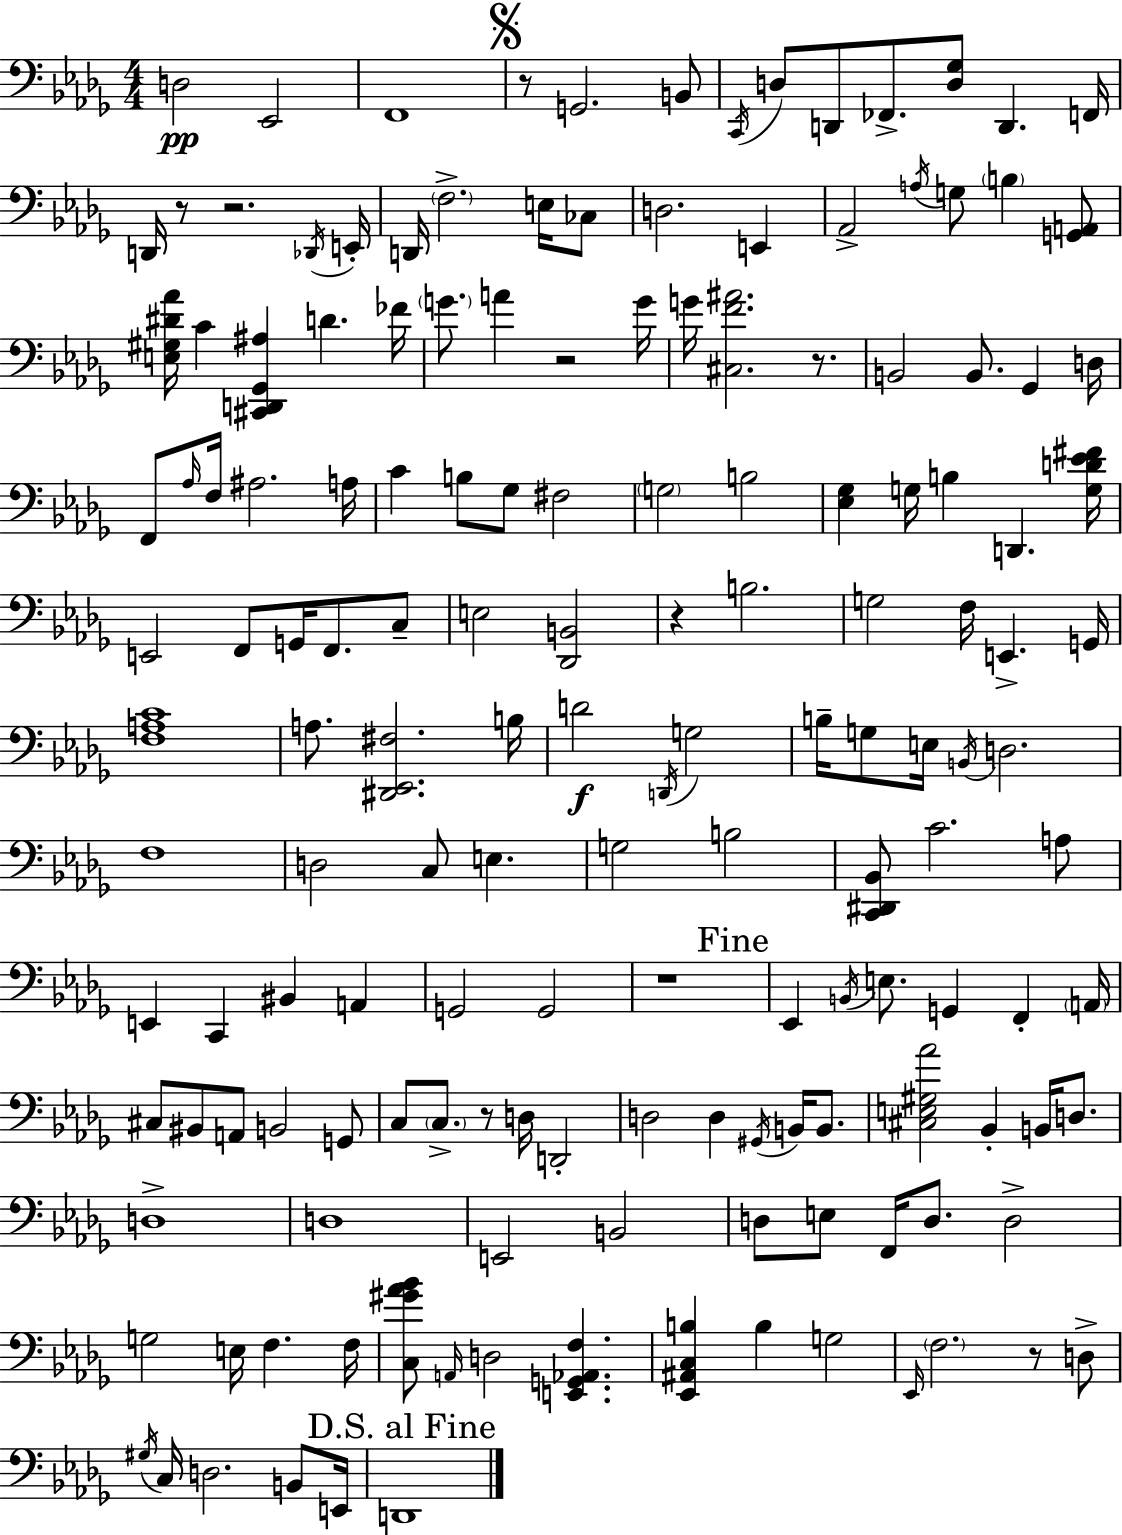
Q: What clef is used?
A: bass